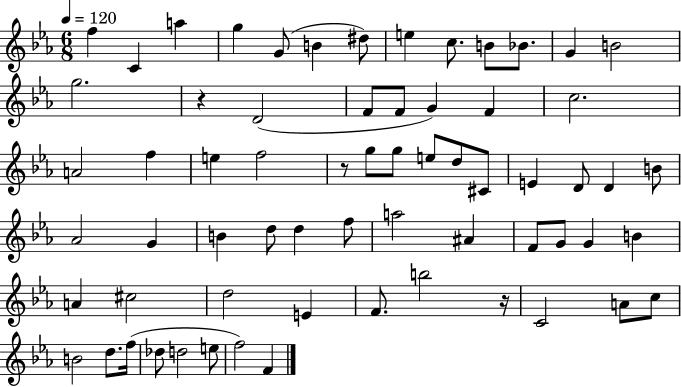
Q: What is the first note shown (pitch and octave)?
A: F5